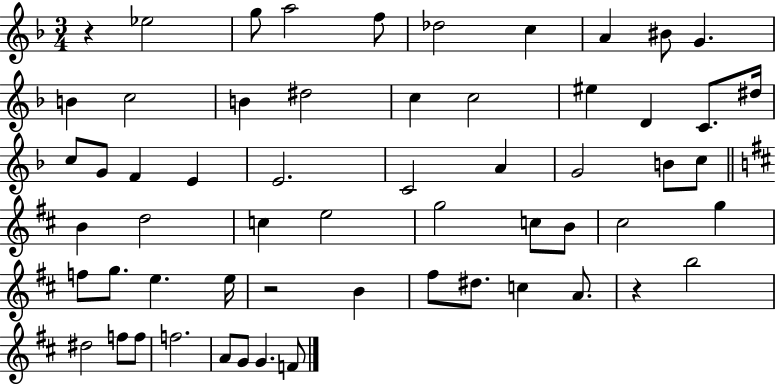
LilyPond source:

{
  \clef treble
  \numericTimeSignature
  \time 3/4
  \key f \major
  r4 ees''2 | g''8 a''2 f''8 | des''2 c''4 | a'4 bis'8 g'4. | \break b'4 c''2 | b'4 dis''2 | c''4 c''2 | eis''4 d'4 c'8. dis''16 | \break c''8 g'8 f'4 e'4 | e'2. | c'2 a'4 | g'2 b'8 c''8 | \break \bar "||" \break \key d \major b'4 d''2 | c''4 e''2 | g''2 c''8 b'8 | cis''2 g''4 | \break f''8 g''8. e''4. e''16 | r2 b'4 | fis''8 dis''8. c''4 a'8. | r4 b''2 | \break dis''2 f''8 f''8 | f''2. | a'8 g'8 g'4. f'8 | \bar "|."
}